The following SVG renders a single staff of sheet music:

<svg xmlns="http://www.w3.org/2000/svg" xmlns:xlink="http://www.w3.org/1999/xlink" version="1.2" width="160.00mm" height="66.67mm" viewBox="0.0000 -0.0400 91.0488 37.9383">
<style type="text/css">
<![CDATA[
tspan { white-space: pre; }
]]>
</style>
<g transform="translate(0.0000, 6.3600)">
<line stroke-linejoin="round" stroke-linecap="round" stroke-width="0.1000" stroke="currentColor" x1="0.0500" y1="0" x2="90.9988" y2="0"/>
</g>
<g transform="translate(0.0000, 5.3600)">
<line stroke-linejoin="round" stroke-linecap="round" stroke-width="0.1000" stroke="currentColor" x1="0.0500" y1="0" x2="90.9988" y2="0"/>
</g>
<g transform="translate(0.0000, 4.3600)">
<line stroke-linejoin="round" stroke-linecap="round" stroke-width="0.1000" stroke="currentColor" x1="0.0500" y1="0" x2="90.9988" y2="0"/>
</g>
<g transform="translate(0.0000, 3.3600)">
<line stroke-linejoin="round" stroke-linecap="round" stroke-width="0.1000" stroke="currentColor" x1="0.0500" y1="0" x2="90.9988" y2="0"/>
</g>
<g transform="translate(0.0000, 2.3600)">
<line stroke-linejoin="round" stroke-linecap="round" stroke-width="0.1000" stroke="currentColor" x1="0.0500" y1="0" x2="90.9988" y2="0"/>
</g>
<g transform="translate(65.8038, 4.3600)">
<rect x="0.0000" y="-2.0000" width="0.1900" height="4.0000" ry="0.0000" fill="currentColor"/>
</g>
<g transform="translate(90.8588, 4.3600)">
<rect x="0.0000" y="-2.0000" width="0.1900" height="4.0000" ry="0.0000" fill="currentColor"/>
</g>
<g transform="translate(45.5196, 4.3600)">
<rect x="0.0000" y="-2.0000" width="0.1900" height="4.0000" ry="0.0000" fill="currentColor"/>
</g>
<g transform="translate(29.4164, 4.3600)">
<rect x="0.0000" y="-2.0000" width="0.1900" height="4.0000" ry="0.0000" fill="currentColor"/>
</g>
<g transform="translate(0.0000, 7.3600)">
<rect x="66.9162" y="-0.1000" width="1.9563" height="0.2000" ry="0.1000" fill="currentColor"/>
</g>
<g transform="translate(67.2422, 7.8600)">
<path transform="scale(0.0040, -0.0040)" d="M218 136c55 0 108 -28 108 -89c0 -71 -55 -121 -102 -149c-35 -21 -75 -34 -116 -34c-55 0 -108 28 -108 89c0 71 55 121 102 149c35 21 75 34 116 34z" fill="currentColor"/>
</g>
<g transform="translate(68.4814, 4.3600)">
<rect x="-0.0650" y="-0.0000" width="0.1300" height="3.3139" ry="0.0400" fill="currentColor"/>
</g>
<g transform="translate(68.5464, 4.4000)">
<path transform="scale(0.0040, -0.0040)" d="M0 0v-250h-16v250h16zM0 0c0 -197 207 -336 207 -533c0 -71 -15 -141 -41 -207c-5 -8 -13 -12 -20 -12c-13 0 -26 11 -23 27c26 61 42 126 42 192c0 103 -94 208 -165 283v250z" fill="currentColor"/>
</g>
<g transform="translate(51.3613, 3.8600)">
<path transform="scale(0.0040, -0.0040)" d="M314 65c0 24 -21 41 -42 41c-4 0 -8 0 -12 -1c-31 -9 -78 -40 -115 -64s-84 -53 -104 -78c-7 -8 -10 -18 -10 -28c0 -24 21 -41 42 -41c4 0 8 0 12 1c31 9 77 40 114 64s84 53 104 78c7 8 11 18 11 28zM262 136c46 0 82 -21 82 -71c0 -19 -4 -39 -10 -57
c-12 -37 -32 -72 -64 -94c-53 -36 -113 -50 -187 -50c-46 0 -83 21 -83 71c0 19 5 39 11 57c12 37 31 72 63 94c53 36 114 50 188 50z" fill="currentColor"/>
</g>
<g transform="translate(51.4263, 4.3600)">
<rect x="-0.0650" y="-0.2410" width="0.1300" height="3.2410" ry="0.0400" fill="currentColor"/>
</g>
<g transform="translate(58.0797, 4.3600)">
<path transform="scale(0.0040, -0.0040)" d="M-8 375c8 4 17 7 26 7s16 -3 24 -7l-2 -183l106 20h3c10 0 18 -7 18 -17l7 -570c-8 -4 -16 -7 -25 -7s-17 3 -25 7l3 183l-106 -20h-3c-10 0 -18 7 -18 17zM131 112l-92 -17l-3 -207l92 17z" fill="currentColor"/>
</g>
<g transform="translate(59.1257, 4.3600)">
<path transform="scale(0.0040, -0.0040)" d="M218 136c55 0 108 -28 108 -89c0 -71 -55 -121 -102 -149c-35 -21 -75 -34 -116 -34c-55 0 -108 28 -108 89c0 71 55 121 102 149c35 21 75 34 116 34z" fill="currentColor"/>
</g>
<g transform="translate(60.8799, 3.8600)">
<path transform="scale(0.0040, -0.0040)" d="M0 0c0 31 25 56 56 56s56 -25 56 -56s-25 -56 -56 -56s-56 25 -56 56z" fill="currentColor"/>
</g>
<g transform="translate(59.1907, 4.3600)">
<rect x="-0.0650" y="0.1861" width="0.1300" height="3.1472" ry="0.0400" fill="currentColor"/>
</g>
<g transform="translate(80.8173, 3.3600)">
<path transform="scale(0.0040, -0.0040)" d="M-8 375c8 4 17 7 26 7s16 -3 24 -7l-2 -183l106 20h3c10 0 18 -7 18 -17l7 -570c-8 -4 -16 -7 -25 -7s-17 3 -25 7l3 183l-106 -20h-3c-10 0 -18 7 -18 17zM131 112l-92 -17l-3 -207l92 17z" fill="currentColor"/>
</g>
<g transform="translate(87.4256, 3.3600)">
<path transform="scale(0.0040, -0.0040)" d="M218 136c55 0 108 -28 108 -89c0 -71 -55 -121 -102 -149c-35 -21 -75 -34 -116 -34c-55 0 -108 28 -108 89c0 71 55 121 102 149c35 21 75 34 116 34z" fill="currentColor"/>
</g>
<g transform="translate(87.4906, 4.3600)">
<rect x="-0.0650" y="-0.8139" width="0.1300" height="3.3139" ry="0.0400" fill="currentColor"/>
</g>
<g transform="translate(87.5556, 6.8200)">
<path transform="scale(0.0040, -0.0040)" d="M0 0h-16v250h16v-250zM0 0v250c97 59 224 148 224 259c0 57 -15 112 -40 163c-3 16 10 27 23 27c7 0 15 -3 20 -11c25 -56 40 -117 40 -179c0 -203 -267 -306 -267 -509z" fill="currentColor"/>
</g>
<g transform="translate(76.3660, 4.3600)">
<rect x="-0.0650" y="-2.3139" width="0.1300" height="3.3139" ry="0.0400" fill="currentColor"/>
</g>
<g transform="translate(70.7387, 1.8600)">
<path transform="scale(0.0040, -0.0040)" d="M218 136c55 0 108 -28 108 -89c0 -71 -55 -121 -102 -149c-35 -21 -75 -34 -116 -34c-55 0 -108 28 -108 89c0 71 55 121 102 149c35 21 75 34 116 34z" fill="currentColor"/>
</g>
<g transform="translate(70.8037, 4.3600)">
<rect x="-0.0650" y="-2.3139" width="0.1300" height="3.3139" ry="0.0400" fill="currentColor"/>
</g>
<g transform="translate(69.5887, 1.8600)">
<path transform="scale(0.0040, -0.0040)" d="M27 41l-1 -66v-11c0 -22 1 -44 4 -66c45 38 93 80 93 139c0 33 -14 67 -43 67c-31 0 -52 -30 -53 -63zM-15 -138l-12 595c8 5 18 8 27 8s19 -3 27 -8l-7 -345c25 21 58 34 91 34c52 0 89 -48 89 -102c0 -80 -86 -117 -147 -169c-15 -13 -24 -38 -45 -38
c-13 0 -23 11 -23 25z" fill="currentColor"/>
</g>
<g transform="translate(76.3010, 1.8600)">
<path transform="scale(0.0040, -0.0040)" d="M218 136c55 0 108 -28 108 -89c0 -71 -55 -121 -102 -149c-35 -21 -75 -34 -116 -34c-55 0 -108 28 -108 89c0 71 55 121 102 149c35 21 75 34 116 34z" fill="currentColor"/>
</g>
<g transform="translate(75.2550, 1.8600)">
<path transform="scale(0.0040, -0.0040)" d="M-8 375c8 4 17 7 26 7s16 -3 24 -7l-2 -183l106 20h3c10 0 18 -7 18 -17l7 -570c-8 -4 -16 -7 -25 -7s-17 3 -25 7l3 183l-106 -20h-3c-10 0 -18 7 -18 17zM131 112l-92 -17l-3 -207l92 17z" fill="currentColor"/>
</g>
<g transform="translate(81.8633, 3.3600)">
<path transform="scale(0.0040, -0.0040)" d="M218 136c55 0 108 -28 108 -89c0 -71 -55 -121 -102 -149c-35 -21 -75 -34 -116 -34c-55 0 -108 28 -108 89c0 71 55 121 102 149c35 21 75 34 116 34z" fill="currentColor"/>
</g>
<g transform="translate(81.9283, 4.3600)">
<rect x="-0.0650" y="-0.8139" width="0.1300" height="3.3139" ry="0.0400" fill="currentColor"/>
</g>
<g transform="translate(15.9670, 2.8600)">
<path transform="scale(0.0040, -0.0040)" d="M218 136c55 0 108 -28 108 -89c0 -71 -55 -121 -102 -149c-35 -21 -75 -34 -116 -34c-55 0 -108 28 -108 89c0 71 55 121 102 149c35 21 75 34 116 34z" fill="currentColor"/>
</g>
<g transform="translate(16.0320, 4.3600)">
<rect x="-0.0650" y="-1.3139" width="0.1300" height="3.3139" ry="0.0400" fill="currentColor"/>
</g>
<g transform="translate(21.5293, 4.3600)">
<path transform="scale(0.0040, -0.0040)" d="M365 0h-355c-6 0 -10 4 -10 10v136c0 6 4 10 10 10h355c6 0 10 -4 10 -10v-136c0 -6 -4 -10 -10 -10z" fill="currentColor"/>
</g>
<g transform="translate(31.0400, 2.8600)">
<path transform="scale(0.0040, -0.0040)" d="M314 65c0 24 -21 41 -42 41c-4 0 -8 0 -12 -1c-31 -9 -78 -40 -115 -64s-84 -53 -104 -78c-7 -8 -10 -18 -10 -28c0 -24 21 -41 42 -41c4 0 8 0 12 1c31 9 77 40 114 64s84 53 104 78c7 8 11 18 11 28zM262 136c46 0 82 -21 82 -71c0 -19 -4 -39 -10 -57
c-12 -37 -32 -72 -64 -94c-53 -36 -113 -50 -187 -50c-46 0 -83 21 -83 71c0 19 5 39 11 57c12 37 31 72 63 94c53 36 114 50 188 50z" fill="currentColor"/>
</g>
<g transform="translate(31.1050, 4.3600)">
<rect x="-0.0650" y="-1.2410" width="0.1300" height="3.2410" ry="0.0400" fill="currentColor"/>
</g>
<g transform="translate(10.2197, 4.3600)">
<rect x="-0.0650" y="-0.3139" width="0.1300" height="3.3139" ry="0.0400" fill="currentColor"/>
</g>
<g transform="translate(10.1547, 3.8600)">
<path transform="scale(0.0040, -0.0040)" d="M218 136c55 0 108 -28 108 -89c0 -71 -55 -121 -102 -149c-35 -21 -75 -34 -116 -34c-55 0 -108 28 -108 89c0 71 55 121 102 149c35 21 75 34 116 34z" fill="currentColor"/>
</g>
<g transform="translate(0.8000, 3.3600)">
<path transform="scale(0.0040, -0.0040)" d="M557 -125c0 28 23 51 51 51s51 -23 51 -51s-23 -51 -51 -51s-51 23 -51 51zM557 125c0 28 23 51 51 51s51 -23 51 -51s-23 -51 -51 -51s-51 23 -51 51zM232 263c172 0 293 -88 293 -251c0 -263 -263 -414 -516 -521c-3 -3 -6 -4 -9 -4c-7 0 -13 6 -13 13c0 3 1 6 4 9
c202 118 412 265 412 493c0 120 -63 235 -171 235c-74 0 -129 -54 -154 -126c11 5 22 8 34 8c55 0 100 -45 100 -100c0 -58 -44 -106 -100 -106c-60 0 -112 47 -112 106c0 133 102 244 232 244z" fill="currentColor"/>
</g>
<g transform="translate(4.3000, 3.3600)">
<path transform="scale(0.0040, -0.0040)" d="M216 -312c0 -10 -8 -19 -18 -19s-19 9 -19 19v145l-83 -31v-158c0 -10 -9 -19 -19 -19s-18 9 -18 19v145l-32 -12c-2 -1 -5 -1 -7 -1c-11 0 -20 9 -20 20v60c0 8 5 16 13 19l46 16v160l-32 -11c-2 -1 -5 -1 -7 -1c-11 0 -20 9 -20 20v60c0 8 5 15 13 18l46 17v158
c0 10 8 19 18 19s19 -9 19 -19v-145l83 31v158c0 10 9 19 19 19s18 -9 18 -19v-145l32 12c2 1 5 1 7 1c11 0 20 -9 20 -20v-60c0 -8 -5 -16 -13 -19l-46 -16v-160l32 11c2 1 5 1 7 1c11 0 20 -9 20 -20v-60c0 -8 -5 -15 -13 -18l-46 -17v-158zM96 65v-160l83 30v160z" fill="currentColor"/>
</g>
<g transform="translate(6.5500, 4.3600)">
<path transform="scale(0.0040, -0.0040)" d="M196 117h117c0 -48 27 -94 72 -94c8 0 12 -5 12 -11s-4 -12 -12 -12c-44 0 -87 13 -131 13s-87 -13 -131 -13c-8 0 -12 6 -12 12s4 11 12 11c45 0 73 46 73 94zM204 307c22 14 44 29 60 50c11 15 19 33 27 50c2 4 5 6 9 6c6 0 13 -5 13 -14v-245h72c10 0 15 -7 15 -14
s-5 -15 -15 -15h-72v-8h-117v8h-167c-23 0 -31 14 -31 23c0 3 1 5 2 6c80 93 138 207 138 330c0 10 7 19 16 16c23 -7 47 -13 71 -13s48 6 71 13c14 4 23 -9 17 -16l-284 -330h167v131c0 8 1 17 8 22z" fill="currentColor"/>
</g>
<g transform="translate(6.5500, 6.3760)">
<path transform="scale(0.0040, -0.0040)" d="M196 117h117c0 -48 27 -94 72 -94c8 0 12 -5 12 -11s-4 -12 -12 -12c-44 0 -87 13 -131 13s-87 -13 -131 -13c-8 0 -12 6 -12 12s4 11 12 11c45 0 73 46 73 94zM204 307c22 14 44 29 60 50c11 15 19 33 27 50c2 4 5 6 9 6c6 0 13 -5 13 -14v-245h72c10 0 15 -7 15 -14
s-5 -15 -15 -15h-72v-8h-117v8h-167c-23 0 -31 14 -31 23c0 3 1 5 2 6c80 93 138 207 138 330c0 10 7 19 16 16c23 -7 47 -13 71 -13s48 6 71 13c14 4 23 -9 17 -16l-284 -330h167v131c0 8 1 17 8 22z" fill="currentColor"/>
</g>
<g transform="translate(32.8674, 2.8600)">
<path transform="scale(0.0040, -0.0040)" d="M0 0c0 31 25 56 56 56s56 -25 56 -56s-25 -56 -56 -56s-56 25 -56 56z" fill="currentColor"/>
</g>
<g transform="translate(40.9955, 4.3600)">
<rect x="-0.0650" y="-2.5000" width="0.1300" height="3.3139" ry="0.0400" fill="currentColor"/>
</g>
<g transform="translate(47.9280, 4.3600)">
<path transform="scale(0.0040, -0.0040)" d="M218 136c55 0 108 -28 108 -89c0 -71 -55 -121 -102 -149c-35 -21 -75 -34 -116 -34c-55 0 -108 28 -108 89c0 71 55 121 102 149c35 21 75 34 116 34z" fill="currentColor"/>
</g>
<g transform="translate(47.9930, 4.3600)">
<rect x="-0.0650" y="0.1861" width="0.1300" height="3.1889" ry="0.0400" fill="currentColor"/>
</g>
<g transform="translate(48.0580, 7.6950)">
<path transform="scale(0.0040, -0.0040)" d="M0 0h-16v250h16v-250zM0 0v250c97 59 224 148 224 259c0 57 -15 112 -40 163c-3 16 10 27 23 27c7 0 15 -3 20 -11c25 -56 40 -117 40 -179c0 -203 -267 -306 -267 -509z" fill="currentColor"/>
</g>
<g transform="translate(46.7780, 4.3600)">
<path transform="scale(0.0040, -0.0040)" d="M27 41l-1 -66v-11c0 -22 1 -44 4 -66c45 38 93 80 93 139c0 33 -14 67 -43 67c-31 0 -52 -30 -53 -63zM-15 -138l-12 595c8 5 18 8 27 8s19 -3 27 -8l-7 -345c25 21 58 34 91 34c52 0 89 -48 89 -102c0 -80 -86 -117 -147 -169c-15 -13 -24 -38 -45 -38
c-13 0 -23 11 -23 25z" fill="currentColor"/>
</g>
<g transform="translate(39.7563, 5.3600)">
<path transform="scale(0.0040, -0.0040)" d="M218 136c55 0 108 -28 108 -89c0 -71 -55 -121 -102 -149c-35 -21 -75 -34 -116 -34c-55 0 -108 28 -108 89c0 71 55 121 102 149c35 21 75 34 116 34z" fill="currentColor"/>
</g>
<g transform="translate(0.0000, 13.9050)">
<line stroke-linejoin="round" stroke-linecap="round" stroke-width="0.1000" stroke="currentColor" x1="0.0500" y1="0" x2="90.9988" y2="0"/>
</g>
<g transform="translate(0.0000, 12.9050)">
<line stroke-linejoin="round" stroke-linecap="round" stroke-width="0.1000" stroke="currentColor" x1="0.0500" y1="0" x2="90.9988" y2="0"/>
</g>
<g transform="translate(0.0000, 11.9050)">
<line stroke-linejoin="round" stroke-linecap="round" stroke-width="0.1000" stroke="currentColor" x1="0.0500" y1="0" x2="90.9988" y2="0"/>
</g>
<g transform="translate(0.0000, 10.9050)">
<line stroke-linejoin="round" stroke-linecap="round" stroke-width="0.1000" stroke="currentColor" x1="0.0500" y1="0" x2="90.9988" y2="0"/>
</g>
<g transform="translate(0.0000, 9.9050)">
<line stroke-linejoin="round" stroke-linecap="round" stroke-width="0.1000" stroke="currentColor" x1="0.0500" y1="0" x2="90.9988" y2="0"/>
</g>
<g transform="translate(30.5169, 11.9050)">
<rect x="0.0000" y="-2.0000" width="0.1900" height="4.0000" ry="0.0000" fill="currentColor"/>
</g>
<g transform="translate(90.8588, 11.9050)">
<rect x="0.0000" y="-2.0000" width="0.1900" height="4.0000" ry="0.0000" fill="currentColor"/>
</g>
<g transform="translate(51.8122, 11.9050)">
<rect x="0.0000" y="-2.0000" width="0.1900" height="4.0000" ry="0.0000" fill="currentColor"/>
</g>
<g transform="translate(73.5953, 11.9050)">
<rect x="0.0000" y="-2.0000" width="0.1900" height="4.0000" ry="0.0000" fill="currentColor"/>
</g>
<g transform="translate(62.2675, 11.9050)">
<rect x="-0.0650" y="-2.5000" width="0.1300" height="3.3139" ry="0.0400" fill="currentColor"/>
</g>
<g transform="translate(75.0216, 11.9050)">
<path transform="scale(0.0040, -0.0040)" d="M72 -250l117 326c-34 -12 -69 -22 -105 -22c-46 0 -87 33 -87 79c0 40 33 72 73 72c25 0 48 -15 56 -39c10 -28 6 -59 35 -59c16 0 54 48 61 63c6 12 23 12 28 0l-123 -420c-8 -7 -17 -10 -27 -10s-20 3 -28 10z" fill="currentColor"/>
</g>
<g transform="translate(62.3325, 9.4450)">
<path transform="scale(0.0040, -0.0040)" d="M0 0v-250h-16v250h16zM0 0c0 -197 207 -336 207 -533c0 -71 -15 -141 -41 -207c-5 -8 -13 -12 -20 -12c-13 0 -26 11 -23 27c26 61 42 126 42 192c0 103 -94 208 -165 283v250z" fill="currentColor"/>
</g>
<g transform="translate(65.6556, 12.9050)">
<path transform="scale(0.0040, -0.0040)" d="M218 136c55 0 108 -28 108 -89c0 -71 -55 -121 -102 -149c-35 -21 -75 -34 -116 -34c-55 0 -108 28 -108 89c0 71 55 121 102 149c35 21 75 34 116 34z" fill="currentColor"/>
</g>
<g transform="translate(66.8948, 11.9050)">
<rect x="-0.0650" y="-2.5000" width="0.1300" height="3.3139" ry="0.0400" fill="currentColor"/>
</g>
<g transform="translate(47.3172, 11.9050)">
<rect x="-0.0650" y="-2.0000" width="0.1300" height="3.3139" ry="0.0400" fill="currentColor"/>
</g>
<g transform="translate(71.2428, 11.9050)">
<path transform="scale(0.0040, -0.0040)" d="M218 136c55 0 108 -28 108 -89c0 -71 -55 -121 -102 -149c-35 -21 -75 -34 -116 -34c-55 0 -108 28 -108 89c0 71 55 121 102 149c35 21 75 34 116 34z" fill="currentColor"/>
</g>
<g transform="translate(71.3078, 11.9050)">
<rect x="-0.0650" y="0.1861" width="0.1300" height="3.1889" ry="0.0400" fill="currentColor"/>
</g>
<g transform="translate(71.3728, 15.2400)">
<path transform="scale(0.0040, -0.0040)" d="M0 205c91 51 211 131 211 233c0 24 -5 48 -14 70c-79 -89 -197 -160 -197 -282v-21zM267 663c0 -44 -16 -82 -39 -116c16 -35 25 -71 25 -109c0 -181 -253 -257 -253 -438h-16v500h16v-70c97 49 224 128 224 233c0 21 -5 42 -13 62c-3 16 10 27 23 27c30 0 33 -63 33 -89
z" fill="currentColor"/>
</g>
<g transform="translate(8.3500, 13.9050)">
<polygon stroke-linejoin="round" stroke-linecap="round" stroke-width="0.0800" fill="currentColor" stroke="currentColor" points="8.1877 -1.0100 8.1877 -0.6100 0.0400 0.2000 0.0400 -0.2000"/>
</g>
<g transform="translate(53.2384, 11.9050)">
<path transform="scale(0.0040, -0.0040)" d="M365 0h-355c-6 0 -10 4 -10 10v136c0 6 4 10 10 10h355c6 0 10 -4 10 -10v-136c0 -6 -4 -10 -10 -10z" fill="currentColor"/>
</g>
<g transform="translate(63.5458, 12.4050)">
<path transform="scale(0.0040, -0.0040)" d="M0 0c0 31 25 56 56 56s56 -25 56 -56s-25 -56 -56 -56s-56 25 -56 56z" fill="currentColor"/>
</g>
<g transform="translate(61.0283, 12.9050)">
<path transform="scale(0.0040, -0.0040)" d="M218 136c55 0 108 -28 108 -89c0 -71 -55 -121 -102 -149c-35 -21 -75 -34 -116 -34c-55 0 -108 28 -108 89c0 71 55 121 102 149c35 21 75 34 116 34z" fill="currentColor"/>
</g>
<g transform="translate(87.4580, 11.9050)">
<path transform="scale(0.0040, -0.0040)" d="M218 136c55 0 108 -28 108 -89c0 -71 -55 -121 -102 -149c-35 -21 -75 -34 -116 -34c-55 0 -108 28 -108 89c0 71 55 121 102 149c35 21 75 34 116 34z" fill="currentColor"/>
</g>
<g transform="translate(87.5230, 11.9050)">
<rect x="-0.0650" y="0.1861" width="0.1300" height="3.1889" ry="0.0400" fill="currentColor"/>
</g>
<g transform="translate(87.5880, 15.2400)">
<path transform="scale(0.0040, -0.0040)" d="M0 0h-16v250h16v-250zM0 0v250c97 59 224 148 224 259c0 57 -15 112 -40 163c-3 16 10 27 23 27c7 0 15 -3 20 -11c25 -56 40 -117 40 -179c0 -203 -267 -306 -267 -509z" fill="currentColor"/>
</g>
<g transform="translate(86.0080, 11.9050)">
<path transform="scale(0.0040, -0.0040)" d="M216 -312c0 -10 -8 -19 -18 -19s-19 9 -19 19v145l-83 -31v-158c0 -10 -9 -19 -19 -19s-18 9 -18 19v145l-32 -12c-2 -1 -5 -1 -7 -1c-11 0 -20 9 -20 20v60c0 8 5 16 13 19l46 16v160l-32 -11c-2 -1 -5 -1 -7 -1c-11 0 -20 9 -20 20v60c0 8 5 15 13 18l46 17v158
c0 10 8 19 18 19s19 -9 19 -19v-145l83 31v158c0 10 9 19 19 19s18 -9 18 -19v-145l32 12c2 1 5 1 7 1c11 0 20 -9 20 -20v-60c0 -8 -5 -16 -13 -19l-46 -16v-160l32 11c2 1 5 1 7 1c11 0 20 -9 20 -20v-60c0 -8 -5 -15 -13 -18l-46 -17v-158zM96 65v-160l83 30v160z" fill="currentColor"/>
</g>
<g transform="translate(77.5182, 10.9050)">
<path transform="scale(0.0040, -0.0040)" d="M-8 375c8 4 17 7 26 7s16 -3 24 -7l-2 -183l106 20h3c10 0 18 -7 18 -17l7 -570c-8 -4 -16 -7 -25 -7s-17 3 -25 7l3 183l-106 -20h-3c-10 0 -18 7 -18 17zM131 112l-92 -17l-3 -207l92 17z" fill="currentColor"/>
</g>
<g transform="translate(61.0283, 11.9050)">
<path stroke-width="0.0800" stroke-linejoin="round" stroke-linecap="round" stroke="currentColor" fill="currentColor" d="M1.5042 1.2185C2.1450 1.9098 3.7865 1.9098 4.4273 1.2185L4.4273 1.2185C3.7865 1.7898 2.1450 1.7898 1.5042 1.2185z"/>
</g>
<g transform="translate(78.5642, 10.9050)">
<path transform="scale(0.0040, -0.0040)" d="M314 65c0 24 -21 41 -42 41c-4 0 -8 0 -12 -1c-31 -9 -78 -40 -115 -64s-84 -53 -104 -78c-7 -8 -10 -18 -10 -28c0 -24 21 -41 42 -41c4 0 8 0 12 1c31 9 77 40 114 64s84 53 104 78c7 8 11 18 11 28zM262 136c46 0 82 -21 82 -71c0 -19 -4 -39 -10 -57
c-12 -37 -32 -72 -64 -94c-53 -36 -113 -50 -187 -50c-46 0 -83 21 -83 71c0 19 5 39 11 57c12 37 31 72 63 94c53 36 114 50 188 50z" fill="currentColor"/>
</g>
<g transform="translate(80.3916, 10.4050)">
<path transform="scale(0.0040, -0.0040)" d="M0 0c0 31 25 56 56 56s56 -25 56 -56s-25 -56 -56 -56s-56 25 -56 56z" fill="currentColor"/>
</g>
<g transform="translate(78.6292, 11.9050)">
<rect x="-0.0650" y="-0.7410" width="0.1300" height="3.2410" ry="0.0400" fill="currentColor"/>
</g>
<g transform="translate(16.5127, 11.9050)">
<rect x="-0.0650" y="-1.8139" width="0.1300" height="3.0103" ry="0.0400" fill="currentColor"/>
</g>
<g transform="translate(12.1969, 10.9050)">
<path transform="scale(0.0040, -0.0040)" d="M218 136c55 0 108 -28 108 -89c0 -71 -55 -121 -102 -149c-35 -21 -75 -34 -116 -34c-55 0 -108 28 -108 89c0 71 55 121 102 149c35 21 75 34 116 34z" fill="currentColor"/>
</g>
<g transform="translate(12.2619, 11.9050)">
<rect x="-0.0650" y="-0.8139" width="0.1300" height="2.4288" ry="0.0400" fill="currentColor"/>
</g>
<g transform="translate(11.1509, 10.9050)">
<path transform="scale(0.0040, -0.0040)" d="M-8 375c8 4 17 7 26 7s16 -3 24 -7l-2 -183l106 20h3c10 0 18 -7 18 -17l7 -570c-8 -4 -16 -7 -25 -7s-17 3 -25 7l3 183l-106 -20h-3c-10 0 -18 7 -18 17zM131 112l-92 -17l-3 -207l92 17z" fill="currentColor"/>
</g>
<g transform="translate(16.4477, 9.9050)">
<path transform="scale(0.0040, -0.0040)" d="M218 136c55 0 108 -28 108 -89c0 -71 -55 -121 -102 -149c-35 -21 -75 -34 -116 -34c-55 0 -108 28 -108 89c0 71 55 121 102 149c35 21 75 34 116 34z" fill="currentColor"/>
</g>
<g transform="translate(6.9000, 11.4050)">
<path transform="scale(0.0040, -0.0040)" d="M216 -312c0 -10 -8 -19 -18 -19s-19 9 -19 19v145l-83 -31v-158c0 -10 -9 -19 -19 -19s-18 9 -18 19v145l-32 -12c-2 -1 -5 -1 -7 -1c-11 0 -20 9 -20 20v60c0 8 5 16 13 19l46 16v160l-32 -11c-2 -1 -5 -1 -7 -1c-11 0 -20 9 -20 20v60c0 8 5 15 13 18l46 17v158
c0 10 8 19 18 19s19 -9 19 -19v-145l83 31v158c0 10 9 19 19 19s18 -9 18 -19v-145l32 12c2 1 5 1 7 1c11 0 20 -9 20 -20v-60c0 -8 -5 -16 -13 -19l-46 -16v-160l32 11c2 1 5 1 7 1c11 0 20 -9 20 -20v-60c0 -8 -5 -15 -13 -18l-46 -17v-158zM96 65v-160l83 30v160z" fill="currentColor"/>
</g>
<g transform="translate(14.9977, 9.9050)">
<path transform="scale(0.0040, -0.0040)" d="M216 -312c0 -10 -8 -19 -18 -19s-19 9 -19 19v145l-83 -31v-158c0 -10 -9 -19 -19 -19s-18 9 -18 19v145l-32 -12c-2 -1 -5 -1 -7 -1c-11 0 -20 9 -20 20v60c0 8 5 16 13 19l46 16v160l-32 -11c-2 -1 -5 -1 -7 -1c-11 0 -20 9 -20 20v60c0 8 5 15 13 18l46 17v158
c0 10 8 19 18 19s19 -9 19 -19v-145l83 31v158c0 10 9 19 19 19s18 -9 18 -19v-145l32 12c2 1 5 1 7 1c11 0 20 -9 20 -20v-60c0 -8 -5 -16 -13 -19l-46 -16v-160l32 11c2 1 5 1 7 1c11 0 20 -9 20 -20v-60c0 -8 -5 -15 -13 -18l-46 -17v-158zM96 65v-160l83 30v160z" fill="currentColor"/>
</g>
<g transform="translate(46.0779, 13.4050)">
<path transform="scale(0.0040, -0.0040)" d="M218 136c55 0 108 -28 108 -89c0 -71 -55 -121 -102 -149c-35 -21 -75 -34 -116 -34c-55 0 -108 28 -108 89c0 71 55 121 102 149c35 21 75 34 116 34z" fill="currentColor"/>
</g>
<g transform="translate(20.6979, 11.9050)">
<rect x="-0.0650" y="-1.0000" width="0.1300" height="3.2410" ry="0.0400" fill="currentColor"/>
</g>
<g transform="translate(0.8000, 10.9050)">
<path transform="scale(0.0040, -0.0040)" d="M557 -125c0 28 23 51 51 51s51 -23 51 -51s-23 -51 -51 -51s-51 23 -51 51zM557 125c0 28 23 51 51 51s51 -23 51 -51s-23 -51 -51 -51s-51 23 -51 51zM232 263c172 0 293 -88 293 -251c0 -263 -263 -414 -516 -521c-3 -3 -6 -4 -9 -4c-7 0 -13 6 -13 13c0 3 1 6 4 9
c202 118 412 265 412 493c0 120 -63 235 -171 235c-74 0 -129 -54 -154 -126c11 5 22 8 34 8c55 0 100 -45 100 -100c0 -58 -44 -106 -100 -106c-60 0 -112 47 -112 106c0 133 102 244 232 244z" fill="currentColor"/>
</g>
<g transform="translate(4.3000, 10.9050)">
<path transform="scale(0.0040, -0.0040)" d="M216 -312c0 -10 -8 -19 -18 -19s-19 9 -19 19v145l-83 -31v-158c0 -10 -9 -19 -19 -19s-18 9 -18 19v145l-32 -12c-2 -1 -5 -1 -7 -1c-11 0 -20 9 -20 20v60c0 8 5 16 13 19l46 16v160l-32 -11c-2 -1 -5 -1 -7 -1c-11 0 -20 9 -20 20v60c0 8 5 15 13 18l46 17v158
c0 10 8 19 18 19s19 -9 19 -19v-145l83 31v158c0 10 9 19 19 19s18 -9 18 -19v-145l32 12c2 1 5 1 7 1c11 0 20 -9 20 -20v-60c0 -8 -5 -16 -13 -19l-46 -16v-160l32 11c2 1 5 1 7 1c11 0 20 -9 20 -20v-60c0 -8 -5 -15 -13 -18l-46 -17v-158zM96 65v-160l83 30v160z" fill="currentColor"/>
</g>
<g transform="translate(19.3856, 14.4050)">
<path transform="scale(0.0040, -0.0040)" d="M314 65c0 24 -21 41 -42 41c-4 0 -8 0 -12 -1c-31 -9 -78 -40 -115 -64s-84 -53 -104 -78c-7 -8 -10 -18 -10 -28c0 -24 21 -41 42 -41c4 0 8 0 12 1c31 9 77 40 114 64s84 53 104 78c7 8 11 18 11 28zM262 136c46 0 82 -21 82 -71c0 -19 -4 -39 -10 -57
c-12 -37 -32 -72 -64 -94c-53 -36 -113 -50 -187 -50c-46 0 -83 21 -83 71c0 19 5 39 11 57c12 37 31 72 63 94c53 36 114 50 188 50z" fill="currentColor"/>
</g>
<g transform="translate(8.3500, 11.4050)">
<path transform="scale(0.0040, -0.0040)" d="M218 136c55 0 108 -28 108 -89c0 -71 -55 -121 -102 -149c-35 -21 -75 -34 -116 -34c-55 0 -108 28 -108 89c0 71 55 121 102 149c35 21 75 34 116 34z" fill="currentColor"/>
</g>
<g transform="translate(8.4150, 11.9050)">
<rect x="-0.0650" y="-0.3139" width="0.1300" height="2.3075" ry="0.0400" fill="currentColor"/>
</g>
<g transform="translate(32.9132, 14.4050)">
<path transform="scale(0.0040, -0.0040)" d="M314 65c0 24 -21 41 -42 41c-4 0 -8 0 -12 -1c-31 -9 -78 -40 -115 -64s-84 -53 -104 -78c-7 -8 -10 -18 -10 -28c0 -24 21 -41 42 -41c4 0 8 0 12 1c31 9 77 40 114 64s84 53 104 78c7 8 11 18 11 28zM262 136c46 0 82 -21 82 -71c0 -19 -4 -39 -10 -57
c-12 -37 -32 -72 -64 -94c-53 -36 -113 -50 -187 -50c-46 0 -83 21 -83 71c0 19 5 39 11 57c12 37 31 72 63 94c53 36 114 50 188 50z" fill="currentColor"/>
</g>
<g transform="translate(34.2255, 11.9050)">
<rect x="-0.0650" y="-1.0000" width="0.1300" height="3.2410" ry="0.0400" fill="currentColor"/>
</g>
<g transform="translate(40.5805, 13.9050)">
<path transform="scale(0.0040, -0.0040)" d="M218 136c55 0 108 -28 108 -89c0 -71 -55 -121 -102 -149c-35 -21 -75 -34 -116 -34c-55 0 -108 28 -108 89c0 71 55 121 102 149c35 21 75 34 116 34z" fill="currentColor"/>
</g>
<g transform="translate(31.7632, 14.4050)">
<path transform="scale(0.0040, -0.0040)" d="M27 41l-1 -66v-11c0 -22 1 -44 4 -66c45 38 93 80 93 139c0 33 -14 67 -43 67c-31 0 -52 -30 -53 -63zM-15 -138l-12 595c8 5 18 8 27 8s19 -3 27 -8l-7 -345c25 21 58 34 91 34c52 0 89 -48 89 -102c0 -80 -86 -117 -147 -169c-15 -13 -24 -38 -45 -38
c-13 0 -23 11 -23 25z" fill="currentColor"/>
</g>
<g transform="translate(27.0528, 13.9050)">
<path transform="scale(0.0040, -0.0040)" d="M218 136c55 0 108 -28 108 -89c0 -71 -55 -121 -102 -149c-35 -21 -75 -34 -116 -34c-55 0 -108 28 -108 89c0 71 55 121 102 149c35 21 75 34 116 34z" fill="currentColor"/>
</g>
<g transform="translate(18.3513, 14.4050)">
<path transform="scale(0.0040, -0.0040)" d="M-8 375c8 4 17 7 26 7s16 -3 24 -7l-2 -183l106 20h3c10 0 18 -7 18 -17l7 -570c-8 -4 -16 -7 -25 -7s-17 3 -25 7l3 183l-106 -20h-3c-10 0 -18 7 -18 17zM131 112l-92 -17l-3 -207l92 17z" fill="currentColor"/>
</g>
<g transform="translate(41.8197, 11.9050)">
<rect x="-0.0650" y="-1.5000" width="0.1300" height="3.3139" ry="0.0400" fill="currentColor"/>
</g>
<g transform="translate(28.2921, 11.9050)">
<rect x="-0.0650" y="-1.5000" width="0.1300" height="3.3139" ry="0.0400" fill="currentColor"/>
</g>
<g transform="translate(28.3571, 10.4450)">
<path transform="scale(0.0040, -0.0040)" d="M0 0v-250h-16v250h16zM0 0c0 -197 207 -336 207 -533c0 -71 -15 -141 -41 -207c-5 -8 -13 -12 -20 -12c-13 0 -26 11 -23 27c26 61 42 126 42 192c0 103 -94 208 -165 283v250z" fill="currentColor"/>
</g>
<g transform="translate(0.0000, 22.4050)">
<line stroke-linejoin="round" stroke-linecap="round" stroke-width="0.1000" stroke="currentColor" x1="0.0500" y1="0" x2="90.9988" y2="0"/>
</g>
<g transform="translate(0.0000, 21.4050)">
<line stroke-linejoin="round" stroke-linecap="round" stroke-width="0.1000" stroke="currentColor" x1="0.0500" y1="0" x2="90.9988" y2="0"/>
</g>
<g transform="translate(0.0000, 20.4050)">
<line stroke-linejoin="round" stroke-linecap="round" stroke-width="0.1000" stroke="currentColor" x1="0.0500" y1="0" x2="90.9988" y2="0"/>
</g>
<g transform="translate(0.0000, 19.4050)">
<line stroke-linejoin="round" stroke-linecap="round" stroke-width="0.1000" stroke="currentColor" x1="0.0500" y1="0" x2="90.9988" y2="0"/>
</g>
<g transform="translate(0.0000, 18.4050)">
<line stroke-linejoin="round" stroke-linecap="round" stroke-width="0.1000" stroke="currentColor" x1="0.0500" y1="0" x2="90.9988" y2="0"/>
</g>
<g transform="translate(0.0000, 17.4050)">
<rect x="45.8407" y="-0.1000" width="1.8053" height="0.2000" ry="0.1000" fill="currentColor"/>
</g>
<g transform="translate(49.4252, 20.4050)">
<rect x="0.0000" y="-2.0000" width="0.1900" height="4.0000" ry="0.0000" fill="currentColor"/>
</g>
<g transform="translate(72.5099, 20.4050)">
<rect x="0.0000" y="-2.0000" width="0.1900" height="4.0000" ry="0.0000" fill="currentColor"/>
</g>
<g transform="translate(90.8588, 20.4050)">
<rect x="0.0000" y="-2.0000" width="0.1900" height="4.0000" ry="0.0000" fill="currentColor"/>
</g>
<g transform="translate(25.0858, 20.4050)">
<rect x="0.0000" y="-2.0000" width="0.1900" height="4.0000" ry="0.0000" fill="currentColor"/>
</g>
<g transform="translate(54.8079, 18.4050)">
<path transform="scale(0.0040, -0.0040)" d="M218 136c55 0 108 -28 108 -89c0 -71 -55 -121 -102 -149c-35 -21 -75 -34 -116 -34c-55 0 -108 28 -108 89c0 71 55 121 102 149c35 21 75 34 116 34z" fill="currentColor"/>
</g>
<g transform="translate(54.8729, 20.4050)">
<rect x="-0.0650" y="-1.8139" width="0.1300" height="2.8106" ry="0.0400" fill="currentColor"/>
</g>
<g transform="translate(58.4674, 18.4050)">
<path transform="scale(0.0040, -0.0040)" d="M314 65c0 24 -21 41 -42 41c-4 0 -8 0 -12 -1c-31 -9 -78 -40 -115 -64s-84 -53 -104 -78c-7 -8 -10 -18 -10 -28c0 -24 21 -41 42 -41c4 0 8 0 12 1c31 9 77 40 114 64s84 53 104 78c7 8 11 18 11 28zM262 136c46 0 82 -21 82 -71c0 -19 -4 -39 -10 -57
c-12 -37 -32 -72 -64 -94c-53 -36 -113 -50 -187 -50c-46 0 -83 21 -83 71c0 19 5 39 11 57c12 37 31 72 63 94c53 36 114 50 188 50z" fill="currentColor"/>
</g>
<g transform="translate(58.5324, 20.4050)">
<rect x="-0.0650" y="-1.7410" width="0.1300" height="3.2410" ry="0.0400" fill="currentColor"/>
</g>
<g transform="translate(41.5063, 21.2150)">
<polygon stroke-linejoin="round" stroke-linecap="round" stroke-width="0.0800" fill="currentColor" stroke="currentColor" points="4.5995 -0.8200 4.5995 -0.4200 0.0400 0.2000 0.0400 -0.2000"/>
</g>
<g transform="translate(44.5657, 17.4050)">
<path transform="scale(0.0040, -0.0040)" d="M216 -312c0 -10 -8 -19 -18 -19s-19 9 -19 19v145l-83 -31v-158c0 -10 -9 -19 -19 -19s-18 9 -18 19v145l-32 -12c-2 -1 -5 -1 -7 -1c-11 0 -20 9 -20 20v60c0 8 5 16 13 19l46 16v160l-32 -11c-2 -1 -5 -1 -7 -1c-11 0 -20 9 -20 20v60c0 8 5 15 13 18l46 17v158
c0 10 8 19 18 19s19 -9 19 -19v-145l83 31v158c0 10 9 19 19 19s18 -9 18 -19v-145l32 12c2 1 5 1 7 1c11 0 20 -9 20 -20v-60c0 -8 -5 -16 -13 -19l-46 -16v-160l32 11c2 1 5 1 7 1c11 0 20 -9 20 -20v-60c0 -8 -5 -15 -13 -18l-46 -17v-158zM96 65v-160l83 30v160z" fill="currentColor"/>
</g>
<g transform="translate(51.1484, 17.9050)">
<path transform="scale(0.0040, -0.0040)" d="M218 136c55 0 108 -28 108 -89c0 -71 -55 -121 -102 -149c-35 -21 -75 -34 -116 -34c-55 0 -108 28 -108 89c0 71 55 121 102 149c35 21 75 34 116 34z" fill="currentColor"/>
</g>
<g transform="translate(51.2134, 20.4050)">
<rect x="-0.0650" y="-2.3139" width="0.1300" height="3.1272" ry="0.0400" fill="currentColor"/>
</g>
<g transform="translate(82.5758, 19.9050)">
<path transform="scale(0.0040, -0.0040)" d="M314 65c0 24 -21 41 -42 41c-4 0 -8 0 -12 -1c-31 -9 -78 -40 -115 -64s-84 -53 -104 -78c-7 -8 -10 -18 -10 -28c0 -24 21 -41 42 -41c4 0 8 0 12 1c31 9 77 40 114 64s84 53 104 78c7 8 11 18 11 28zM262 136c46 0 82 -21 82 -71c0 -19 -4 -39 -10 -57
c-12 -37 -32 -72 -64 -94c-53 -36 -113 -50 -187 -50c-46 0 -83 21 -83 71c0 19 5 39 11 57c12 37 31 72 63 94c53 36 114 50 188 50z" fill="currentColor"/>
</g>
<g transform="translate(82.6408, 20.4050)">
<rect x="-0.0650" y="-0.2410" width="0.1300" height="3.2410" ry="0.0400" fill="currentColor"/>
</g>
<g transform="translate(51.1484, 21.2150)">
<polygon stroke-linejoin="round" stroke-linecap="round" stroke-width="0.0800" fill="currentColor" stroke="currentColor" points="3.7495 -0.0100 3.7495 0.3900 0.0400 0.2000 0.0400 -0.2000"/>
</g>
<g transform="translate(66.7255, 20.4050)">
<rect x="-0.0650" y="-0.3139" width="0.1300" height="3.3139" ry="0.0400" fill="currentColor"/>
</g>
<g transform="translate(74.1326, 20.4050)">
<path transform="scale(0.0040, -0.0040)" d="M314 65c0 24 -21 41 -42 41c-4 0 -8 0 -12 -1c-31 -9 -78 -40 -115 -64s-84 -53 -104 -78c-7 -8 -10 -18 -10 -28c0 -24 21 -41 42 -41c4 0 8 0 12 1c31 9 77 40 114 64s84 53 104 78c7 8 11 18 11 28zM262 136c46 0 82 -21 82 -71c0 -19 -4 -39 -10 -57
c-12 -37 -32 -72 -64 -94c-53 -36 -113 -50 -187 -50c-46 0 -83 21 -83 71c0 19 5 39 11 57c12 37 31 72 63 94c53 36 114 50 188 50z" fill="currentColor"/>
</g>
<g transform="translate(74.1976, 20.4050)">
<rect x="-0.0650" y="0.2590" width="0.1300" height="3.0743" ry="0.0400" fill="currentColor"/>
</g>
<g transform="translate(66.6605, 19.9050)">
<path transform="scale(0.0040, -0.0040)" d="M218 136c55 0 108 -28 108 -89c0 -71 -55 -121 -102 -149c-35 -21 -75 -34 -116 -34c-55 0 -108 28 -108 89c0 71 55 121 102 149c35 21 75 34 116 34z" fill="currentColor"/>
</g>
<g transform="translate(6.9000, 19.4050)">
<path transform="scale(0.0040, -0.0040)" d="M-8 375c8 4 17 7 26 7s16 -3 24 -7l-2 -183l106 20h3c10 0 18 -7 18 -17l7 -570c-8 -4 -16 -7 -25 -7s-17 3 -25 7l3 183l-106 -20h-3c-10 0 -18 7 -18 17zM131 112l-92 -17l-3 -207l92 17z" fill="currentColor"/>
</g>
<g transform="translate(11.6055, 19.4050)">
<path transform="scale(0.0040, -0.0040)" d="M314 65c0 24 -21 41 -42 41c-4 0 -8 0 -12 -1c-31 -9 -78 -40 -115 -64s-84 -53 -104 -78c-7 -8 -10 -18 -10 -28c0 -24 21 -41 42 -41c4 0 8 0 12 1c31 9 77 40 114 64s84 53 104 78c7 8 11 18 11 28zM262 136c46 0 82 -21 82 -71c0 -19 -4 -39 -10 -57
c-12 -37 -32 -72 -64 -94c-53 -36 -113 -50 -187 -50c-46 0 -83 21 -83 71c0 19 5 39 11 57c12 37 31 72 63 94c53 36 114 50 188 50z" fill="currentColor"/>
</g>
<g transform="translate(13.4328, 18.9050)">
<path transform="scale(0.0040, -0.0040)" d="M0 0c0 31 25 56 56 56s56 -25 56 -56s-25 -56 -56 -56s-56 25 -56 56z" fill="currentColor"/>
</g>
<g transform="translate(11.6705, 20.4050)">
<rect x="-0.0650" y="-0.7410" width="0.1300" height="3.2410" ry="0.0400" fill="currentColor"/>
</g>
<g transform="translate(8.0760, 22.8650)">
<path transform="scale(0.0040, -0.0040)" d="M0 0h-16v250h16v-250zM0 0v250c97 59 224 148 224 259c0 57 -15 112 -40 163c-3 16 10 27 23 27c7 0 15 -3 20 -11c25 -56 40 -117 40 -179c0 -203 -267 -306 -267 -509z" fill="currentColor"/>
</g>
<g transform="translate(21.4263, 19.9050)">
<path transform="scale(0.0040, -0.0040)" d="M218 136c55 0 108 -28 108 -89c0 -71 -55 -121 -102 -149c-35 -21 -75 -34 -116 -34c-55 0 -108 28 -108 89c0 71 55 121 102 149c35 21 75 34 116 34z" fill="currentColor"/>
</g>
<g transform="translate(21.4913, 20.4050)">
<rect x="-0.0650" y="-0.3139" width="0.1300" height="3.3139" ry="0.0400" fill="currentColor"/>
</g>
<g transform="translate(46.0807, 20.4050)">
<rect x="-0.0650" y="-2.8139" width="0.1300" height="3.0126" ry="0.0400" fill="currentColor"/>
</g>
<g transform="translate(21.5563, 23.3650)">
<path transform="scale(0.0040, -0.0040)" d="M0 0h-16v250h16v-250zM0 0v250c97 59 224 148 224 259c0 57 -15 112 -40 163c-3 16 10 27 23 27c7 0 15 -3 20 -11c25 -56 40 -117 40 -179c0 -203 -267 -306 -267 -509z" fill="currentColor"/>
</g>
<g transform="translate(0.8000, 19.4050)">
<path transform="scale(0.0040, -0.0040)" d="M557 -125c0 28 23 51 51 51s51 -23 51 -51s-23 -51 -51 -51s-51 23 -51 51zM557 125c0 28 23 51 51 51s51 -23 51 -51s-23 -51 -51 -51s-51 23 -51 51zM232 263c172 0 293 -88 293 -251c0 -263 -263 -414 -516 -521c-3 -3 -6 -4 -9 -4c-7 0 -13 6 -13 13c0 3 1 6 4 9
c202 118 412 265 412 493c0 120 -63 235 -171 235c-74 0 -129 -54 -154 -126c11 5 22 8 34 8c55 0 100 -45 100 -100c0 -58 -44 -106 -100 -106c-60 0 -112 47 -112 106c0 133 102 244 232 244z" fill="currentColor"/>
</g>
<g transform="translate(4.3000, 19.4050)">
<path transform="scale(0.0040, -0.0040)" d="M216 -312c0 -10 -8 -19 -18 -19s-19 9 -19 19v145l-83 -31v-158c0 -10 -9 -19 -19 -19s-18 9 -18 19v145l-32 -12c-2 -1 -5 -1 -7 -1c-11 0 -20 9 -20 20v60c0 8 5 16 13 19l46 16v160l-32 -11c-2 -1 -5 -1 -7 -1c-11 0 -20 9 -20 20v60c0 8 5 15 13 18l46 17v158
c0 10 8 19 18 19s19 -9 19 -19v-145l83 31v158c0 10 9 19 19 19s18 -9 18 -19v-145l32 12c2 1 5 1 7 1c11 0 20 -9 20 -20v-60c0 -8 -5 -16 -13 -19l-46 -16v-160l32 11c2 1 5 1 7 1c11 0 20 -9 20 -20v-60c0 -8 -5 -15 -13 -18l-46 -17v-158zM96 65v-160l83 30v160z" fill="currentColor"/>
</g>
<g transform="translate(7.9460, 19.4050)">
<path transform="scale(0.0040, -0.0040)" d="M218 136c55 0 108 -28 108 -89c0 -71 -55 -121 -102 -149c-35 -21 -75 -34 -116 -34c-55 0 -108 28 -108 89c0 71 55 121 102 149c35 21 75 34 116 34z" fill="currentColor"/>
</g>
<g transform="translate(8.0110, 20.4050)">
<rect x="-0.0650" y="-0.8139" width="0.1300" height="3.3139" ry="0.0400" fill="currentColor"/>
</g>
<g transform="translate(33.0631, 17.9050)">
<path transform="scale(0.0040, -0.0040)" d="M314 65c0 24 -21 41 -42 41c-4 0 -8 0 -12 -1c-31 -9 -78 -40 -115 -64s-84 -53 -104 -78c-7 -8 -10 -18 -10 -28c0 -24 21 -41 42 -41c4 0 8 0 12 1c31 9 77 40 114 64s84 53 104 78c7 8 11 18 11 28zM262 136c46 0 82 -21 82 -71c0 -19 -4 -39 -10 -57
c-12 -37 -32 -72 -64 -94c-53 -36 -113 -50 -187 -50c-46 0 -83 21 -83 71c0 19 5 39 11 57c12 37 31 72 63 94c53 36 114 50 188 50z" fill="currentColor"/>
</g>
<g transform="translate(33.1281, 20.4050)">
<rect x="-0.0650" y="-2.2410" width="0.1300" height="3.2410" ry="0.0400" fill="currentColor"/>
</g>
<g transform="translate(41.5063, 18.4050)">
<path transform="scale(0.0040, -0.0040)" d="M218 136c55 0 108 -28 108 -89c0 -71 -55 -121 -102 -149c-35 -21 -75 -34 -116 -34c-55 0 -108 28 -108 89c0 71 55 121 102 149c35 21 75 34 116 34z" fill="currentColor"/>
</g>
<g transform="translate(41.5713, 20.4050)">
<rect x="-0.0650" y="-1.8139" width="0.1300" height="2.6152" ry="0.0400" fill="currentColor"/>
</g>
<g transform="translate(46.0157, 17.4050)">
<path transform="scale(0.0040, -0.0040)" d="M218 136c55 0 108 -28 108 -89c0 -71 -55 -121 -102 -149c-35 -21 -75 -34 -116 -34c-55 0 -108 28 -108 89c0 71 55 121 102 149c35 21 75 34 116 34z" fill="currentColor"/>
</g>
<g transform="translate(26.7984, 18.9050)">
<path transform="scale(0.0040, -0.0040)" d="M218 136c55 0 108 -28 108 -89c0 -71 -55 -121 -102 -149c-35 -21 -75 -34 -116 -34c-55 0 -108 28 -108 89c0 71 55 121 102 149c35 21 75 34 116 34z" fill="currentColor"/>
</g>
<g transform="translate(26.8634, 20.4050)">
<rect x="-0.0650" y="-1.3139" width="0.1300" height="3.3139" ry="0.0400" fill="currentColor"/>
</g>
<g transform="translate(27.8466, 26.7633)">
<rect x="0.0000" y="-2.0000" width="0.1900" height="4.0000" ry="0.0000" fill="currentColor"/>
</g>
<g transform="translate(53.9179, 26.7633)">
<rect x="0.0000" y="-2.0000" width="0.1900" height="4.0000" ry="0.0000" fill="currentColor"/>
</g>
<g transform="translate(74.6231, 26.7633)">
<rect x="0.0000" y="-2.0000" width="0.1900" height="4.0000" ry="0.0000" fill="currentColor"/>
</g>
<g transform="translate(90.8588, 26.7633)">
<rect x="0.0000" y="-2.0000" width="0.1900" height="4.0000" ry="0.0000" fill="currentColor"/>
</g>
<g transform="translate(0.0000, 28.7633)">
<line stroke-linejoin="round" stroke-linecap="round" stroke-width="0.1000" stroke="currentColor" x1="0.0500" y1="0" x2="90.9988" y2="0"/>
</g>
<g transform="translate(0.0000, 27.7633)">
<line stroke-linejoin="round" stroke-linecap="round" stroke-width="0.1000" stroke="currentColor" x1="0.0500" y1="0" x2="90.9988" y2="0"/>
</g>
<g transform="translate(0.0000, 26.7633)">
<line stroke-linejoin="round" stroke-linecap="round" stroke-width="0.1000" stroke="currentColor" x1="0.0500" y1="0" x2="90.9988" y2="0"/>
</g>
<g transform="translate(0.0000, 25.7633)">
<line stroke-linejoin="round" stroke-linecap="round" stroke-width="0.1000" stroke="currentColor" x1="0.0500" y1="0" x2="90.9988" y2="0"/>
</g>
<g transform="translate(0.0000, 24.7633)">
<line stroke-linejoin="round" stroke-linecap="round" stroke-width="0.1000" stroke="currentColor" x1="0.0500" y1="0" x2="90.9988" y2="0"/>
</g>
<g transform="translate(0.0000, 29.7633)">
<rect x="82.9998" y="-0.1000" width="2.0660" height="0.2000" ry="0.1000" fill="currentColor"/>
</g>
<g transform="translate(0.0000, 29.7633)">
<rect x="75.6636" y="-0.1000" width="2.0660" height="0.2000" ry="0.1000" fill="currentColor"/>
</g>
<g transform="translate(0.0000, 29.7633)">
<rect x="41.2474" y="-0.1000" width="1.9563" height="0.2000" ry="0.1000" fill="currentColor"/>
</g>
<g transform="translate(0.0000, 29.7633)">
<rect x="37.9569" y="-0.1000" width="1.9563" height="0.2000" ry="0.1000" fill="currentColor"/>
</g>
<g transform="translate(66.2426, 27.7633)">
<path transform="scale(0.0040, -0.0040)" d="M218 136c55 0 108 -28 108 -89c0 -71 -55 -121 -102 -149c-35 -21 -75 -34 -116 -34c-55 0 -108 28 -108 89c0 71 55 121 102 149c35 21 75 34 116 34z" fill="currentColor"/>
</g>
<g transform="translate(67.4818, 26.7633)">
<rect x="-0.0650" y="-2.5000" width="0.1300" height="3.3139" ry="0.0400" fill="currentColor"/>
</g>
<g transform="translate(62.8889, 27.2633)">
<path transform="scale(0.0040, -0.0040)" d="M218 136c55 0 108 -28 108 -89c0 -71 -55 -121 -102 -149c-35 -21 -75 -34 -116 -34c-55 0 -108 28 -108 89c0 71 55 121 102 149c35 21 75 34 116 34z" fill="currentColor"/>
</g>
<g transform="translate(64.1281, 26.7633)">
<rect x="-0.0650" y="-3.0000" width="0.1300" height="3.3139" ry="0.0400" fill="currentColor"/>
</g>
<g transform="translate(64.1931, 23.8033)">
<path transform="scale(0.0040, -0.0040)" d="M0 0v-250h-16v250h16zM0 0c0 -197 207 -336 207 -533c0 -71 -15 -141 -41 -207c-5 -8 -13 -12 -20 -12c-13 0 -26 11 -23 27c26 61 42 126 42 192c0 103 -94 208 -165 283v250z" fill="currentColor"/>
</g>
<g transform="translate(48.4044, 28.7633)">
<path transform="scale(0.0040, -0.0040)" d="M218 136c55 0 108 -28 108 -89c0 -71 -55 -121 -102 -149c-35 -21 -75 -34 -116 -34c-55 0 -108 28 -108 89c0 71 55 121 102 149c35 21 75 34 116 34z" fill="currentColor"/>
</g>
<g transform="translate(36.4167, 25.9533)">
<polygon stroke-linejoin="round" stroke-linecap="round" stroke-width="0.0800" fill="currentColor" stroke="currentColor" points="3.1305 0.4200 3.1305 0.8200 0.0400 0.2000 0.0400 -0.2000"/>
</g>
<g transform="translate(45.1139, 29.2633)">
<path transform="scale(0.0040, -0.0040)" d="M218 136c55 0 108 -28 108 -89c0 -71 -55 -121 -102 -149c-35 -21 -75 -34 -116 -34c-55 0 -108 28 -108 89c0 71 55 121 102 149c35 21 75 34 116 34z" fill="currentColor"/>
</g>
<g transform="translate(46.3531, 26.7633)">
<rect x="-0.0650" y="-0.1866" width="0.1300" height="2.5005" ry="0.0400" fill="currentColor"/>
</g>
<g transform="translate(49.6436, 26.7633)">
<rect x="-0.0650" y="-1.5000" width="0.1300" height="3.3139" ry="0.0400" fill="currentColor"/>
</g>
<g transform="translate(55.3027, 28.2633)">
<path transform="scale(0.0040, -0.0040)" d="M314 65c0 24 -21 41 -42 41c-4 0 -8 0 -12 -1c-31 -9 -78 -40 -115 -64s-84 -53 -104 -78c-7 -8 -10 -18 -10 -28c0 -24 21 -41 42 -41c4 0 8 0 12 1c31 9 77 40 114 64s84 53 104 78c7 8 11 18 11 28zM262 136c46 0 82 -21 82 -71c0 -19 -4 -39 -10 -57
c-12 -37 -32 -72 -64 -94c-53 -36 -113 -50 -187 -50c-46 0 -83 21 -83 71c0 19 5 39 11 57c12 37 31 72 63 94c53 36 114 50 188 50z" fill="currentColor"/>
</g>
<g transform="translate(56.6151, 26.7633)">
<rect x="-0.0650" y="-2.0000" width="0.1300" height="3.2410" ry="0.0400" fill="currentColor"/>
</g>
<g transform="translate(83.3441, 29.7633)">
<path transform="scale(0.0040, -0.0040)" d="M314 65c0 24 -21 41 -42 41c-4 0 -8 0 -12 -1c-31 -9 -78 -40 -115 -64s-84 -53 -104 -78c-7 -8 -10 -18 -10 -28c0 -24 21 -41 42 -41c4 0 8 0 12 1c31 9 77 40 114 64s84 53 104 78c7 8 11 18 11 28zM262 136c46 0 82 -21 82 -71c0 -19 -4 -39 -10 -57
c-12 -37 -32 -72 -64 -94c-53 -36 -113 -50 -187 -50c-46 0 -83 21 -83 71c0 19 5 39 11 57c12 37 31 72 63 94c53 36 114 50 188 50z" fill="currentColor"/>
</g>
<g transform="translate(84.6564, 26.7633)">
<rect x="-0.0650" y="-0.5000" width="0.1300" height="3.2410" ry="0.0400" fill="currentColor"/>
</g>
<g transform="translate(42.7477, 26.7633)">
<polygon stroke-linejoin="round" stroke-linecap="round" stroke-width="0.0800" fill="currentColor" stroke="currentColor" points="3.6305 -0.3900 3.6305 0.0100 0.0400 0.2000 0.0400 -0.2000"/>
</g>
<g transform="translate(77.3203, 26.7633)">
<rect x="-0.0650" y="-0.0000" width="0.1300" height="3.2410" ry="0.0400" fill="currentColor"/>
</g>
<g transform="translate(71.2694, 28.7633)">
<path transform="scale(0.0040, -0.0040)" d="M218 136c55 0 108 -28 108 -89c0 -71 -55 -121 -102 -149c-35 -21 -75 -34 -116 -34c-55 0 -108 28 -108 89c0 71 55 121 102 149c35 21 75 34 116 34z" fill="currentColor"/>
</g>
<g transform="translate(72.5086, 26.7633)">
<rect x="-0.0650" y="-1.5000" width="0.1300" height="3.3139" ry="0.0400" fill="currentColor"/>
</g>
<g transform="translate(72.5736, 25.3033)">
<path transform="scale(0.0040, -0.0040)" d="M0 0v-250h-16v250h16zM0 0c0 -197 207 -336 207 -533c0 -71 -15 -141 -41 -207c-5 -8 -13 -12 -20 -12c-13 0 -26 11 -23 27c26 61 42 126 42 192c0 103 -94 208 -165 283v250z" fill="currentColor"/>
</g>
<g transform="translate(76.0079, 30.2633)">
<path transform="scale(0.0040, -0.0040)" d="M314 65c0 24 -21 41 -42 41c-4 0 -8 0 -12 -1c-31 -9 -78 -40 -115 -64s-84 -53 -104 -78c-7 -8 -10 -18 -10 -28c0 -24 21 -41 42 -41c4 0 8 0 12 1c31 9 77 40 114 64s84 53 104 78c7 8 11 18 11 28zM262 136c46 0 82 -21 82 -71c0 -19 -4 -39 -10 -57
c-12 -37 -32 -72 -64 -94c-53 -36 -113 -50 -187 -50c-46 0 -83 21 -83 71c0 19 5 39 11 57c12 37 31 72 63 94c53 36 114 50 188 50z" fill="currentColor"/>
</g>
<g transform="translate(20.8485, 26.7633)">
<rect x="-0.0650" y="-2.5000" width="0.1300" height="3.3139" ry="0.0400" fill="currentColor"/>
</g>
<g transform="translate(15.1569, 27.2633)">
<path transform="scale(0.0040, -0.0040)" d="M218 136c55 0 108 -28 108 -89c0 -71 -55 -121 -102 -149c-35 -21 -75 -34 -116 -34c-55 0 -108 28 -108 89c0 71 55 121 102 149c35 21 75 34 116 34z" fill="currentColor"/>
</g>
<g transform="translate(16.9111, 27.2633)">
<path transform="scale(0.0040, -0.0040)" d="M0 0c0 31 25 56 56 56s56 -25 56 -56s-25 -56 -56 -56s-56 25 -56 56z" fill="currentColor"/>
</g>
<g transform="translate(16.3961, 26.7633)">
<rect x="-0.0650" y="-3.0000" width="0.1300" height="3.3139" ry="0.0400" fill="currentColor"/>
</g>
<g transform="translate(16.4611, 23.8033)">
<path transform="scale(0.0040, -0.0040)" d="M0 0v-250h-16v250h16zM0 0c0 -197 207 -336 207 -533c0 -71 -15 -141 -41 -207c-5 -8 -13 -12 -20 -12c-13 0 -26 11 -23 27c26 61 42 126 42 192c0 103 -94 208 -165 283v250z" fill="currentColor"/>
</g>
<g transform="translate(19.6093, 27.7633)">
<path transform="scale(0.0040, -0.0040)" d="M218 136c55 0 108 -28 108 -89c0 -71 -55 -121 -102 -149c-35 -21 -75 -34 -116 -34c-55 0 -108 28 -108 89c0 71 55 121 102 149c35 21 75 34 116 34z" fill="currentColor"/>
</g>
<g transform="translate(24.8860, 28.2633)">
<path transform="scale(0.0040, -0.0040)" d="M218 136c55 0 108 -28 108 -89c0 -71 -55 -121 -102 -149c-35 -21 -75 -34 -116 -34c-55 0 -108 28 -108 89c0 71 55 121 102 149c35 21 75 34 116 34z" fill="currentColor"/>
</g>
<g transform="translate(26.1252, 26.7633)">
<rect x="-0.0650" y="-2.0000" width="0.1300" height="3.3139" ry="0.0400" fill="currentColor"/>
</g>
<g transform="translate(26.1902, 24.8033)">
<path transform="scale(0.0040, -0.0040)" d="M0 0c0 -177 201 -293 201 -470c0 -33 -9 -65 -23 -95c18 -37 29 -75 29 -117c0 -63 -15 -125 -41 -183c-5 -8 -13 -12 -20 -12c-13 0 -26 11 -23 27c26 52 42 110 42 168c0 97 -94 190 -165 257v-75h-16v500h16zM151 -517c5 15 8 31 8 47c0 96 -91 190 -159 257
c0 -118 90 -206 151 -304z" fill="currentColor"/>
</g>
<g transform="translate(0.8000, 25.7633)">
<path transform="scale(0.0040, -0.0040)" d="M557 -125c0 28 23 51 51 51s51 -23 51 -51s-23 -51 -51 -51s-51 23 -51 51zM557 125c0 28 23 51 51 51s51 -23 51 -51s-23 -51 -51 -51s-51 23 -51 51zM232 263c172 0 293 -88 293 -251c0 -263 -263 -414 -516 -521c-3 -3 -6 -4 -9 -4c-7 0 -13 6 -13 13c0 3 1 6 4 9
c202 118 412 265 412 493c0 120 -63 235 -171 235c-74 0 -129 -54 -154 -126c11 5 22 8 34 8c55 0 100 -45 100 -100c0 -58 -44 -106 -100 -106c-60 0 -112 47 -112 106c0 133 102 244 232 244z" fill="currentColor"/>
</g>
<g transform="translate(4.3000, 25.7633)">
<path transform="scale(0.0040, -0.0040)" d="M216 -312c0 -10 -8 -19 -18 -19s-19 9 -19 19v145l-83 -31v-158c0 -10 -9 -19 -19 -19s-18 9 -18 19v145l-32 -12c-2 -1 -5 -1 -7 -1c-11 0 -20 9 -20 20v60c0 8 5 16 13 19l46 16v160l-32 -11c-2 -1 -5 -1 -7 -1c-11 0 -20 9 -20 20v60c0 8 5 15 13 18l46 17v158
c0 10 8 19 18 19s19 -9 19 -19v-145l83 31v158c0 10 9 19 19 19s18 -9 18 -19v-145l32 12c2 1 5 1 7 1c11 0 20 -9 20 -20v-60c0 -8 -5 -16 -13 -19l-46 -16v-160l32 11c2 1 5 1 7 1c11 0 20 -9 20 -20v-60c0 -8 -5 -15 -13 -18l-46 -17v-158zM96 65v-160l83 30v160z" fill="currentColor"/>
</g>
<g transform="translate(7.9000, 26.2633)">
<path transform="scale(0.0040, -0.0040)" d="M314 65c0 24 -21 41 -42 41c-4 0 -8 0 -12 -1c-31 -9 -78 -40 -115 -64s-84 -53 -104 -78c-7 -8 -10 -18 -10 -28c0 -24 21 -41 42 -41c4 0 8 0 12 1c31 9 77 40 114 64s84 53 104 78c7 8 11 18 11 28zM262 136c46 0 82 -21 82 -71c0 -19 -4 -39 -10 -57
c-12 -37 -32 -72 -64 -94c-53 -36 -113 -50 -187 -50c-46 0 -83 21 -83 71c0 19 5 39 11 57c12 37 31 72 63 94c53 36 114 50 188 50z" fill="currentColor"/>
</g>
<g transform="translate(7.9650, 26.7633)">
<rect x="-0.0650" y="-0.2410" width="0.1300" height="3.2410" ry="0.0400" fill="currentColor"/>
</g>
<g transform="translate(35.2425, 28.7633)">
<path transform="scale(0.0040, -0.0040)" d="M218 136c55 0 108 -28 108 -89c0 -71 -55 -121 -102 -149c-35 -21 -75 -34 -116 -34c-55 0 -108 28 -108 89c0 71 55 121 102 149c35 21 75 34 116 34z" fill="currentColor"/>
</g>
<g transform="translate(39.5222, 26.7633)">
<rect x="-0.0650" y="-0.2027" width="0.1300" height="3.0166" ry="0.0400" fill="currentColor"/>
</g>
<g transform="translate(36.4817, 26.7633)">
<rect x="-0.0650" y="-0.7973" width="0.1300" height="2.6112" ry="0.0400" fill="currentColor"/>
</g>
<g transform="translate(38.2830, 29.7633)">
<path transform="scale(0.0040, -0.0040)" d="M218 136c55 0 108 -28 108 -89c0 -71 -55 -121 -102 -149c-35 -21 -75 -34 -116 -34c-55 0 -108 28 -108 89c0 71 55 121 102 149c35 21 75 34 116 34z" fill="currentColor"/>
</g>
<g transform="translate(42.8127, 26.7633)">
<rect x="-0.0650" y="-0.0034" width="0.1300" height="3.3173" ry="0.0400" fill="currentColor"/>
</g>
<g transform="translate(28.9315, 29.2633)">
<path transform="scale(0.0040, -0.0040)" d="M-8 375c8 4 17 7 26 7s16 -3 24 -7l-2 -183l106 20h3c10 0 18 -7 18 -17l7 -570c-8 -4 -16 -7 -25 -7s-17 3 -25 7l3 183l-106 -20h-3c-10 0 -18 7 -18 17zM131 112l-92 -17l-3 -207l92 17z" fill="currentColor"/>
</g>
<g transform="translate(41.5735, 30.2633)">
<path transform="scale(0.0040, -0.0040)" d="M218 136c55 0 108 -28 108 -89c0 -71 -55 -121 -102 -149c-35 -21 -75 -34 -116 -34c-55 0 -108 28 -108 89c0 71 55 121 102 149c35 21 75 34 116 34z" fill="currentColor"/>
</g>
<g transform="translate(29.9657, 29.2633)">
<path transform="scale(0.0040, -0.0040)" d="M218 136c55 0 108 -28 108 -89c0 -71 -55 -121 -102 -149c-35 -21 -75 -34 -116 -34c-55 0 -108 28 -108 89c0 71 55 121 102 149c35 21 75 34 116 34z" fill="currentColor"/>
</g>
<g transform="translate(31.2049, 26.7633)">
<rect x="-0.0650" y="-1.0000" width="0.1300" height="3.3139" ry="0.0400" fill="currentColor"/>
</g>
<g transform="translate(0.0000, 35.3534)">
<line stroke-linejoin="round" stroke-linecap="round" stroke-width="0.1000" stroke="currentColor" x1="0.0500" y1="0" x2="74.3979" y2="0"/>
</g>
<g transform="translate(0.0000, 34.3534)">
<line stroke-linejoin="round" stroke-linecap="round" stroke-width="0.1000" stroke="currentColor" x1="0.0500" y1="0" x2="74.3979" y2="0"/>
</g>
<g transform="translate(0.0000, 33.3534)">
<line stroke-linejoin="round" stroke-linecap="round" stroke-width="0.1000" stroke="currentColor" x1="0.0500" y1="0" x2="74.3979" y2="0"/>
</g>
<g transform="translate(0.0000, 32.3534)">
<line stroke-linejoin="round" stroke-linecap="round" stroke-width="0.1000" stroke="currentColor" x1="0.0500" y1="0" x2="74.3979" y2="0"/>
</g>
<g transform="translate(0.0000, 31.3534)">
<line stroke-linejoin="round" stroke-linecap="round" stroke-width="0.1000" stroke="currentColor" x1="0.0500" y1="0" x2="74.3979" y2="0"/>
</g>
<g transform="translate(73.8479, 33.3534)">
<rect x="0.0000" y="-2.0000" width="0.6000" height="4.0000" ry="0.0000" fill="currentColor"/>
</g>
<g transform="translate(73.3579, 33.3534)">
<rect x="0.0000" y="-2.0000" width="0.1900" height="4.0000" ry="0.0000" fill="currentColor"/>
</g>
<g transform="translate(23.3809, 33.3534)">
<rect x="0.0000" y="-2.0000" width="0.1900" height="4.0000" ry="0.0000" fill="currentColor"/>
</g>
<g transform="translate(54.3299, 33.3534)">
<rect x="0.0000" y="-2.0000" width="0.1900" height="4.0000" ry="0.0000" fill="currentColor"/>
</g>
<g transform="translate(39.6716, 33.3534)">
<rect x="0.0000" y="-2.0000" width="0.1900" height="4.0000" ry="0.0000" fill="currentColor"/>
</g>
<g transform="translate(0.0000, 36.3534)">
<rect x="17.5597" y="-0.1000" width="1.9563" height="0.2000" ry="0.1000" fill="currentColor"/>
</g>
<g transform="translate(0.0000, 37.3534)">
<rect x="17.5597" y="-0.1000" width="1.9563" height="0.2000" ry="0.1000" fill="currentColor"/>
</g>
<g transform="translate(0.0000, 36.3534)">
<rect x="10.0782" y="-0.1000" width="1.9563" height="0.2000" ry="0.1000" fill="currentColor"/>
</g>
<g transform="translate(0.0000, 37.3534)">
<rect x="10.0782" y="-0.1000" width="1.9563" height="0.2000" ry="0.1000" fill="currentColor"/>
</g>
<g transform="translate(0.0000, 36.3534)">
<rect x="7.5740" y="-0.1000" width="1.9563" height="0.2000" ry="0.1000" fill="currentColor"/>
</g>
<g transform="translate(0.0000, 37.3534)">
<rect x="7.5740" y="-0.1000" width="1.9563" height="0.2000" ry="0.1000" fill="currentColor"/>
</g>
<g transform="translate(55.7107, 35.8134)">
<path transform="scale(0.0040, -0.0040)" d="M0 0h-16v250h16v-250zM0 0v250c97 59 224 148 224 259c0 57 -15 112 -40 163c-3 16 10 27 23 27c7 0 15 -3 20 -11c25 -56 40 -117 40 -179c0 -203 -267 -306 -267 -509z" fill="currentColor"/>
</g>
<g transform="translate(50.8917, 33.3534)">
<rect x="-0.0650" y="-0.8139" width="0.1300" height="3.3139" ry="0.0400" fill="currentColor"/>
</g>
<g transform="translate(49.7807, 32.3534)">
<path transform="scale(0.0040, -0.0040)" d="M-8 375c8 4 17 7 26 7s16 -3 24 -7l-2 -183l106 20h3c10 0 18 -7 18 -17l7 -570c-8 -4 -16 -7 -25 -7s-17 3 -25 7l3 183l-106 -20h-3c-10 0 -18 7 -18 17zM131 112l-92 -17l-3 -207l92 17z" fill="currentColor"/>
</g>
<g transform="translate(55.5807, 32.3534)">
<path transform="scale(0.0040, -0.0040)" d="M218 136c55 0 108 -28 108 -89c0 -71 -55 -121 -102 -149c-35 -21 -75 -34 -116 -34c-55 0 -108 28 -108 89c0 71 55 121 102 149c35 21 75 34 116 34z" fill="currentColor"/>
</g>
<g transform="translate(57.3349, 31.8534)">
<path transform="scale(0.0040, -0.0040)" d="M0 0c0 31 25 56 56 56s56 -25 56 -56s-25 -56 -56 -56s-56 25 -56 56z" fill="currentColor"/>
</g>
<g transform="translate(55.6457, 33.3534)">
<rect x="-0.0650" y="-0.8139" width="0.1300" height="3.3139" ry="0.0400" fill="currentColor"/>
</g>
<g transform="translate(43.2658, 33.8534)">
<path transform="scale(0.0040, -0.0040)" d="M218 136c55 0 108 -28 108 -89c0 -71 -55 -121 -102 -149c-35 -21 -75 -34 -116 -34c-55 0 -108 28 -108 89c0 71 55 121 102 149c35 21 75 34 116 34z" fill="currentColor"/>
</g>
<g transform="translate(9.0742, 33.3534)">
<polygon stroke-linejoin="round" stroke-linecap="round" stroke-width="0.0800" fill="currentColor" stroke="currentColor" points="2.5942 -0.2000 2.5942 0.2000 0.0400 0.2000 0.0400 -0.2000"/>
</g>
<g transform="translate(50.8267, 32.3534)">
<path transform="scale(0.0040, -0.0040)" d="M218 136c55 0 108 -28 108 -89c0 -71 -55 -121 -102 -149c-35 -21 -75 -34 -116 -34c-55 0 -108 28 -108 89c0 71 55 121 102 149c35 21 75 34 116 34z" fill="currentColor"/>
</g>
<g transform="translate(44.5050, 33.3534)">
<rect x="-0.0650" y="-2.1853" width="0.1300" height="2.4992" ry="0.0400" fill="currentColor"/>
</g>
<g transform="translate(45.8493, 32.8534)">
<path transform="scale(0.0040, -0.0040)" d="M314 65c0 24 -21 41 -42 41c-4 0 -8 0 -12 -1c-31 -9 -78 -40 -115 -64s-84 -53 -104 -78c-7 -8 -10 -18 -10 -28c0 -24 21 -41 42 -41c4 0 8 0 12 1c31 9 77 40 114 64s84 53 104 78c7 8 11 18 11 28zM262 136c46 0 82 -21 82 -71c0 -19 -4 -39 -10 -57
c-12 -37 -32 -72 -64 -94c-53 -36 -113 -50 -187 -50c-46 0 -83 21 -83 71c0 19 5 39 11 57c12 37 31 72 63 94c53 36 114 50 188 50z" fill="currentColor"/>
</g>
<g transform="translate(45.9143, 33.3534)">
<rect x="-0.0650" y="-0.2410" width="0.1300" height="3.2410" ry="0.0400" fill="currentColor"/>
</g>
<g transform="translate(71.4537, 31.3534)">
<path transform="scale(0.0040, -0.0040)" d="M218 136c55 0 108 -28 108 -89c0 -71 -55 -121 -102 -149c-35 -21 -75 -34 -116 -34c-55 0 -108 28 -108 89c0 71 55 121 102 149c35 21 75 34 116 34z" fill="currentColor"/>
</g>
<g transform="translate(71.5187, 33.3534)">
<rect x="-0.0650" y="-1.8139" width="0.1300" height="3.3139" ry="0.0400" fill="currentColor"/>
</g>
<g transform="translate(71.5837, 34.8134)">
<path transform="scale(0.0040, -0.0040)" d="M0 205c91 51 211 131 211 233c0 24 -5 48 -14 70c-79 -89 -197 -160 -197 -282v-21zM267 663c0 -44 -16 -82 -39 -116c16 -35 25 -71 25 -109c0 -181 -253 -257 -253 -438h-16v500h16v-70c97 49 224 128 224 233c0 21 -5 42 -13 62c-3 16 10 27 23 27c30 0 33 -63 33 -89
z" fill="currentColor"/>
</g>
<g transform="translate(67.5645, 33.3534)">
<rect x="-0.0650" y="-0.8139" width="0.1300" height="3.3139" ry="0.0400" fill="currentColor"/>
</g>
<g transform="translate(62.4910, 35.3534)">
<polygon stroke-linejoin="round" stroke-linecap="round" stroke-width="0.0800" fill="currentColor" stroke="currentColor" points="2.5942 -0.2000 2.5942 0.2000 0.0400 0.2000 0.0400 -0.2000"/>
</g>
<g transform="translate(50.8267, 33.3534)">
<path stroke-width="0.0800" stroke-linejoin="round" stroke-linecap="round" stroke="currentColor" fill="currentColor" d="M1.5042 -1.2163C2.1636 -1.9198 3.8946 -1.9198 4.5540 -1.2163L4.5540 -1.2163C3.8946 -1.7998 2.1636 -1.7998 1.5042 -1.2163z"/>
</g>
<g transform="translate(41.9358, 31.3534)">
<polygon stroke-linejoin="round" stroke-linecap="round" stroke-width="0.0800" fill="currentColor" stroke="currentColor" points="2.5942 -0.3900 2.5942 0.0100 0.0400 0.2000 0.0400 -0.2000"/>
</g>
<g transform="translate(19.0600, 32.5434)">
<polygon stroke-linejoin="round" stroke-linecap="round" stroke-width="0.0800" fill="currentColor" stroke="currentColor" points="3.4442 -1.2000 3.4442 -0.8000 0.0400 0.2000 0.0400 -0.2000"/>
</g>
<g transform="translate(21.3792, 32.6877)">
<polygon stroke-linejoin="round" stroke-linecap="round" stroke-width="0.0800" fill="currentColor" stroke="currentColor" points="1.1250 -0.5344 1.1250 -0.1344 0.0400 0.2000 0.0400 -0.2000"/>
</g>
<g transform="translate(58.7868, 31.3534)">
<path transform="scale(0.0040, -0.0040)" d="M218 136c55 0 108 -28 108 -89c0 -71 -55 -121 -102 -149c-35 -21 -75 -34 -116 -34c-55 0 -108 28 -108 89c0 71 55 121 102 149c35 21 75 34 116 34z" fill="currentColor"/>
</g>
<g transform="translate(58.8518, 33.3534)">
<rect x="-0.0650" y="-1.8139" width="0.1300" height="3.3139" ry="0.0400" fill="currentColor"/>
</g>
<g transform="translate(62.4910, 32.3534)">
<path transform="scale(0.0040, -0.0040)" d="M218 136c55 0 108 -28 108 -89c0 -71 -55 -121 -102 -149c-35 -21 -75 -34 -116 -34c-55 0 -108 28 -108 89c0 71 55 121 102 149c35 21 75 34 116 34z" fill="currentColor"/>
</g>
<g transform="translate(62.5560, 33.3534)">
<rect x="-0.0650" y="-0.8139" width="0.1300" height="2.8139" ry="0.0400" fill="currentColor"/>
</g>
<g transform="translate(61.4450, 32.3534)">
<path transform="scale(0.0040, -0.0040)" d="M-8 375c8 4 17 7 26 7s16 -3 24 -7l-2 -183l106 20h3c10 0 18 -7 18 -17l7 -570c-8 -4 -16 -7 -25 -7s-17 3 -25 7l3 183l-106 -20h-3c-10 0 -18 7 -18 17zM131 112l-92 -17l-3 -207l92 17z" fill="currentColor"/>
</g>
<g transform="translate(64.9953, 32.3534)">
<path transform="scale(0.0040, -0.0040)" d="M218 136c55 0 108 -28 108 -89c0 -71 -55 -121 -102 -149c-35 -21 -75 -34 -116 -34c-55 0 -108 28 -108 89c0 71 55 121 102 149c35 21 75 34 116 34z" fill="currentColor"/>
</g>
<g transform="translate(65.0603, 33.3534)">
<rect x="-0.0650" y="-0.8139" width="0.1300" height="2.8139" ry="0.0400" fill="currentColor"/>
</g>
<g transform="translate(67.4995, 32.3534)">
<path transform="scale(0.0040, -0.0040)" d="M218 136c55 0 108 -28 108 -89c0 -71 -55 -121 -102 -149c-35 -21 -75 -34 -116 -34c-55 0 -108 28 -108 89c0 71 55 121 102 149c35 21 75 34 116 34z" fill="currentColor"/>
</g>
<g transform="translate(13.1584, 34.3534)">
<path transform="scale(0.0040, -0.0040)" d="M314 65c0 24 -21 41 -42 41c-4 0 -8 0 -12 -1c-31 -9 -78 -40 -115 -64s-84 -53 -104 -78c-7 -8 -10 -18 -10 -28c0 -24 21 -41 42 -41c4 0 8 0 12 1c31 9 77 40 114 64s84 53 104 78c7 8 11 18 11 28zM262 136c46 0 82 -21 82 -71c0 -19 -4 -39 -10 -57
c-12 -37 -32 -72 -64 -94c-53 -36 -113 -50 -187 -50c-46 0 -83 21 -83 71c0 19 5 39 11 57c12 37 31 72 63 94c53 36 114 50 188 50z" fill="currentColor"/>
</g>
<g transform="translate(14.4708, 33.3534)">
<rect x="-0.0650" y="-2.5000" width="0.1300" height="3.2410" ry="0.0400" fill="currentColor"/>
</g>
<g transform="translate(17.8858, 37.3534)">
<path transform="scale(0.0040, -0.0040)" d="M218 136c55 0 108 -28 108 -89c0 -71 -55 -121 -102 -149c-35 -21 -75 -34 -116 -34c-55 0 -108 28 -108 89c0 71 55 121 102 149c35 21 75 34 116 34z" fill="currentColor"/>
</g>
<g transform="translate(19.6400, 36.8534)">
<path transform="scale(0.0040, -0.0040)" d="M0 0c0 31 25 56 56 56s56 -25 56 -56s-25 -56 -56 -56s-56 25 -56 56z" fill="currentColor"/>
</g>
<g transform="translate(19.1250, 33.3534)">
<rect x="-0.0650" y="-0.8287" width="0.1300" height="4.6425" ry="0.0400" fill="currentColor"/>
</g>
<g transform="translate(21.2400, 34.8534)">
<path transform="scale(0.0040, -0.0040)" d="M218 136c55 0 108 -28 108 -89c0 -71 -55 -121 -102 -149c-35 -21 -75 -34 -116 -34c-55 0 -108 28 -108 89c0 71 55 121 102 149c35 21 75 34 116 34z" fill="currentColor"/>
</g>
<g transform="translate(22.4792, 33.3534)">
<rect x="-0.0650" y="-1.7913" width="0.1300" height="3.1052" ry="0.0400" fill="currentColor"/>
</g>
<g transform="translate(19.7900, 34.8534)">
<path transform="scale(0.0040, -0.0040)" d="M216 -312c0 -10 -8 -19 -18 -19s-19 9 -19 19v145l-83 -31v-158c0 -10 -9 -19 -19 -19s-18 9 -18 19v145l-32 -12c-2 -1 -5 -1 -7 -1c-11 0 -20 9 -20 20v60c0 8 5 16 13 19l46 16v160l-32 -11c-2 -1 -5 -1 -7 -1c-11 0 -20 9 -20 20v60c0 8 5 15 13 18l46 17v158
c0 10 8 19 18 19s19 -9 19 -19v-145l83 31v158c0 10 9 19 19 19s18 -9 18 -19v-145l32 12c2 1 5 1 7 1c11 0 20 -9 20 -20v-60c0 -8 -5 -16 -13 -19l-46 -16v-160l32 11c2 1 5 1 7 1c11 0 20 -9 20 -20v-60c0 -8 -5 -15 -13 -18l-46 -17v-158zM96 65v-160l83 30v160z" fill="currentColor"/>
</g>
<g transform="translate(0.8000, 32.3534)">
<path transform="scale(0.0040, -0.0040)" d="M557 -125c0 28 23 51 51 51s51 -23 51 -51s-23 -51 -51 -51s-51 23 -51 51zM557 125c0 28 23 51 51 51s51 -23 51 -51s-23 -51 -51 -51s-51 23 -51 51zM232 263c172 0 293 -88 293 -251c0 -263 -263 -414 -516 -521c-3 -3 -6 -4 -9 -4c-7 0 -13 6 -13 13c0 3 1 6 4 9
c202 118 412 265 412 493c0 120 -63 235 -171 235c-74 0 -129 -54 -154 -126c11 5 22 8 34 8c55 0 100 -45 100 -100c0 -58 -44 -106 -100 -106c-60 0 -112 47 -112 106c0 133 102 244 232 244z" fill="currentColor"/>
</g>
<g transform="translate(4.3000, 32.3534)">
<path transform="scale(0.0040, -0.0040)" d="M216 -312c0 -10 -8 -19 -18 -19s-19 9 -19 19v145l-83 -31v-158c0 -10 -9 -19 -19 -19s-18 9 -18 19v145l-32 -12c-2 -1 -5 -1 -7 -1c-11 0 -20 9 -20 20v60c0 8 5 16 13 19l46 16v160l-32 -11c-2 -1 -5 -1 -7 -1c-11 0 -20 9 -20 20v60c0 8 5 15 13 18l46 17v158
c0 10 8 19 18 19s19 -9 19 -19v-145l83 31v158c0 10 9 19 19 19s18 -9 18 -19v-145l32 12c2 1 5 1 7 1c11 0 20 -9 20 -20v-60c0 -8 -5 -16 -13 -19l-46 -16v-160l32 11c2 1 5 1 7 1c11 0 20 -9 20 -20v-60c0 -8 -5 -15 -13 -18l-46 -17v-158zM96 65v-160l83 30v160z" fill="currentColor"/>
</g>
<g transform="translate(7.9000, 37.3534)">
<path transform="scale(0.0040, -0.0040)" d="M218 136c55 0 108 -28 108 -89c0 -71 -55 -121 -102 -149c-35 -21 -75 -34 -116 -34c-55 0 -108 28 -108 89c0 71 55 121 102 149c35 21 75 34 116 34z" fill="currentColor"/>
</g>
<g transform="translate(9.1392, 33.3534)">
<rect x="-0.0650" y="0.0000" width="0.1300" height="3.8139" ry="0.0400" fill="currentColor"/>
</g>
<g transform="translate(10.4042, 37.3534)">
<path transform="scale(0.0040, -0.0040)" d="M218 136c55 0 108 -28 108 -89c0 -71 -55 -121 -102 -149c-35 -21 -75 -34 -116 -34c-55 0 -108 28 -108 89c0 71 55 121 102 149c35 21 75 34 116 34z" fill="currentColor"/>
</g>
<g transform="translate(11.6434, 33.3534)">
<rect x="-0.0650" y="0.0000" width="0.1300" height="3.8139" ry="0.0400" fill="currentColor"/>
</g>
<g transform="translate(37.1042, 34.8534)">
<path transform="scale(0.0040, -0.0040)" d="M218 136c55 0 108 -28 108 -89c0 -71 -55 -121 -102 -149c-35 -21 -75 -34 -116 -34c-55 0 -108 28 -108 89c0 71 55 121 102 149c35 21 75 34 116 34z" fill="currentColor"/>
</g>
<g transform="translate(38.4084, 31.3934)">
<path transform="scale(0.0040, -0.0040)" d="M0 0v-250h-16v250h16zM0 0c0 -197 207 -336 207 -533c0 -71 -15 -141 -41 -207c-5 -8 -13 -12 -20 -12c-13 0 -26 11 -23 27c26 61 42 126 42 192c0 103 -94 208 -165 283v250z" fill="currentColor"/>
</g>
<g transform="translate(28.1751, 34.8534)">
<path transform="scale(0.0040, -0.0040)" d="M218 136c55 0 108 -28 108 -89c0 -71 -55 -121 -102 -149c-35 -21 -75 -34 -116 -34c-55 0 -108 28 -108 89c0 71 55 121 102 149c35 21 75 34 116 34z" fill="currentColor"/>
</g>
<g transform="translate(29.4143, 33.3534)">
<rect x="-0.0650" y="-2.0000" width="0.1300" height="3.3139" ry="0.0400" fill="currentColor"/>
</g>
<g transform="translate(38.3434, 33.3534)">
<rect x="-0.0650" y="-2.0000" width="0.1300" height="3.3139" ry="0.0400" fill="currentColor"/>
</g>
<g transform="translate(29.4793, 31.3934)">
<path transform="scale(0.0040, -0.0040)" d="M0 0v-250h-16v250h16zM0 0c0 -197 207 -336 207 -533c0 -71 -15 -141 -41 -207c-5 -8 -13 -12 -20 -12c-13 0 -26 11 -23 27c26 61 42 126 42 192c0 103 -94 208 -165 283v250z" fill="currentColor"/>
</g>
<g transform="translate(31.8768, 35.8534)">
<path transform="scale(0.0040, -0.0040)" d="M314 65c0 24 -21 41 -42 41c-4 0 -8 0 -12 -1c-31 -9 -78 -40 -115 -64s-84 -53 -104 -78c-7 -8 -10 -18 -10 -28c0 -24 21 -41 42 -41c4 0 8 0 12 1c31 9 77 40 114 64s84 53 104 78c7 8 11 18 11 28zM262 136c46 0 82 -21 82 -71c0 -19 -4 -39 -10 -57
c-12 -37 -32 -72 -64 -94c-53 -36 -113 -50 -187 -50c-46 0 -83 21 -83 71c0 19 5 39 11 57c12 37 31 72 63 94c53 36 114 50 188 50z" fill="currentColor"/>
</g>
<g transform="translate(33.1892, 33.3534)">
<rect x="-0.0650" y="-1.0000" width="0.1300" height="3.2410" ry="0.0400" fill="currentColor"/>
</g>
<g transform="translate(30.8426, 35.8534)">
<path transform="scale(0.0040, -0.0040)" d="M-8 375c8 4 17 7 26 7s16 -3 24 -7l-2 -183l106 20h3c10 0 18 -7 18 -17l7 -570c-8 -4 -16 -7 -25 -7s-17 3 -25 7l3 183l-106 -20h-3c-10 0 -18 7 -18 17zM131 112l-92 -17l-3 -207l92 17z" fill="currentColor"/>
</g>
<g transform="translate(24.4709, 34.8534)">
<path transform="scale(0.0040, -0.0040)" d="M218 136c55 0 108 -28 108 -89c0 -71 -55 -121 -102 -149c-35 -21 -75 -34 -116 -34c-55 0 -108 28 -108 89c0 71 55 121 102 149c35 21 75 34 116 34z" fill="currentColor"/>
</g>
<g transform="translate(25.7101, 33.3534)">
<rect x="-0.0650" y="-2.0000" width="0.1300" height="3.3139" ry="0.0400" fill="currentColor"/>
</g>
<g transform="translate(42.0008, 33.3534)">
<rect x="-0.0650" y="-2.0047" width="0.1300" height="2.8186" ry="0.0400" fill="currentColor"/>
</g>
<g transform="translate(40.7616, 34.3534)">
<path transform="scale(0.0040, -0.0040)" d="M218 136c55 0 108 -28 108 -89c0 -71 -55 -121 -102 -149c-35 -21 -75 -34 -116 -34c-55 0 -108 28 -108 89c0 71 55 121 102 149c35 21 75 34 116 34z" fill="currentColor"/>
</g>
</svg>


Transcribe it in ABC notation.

X:1
T:
M:4/4
L:1/8
K:G clef=bass
E,2 G,2 z4 | G,6 B,,2 | _D, E,4 =D,3 | D,, _B,2 =B,2 =F,2 =F, |
^E, =F, ^A, =F,,4 G,, | _F,,4 G,,2 A,,2 | z4 B,,3/2- B,,2 D,/2 | z =F,6 ^D, |
=F, =F,6 E, | G,2 B,4 A, ^C | B, A, A,4 E,2 | D,4 E,4 |
E,4 C,3/2 B,,2 A,,/2 | =F,,2 G,, E,, D,, =F,, G,,2 | A,,4 C, B,,2 G,, | D,,4 E,,4 |
C,, C,, B,,4 C,,3/2 ^A,,/2 | A,,2 A,, =F,,4 A,, | B,, C, E,4 =F,2- | =F,3/2 A,2 =F, =F, =F,2 A,/2 |]